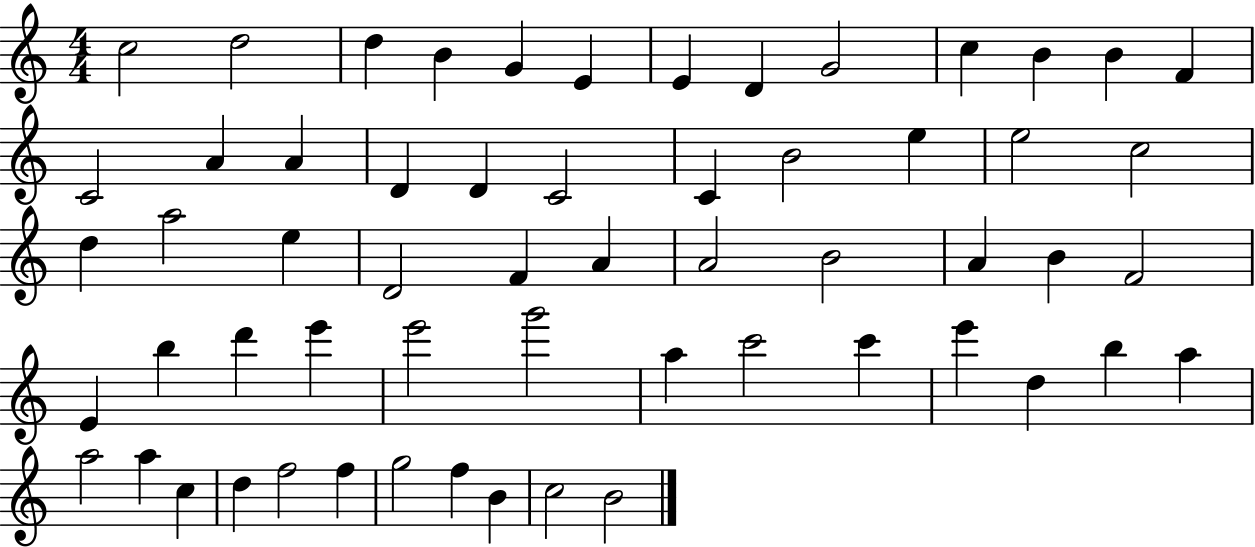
{
  \clef treble
  \numericTimeSignature
  \time 4/4
  \key c \major
  c''2 d''2 | d''4 b'4 g'4 e'4 | e'4 d'4 g'2 | c''4 b'4 b'4 f'4 | \break c'2 a'4 a'4 | d'4 d'4 c'2 | c'4 b'2 e''4 | e''2 c''2 | \break d''4 a''2 e''4 | d'2 f'4 a'4 | a'2 b'2 | a'4 b'4 f'2 | \break e'4 b''4 d'''4 e'''4 | e'''2 g'''2 | a''4 c'''2 c'''4 | e'''4 d''4 b''4 a''4 | \break a''2 a''4 c''4 | d''4 f''2 f''4 | g''2 f''4 b'4 | c''2 b'2 | \break \bar "|."
}